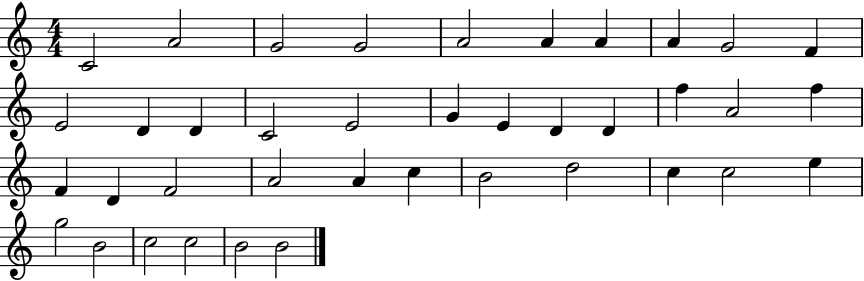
C4/h A4/h G4/h G4/h A4/h A4/q A4/q A4/q G4/h F4/q E4/h D4/q D4/q C4/h E4/h G4/q E4/q D4/q D4/q F5/q A4/h F5/q F4/q D4/q F4/h A4/h A4/q C5/q B4/h D5/h C5/q C5/h E5/q G5/h B4/h C5/h C5/h B4/h B4/h